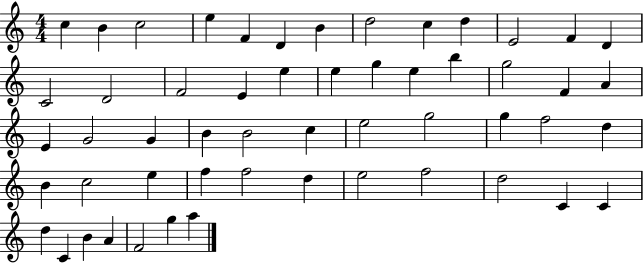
{
  \clef treble
  \numericTimeSignature
  \time 4/4
  \key c \major
  c''4 b'4 c''2 | e''4 f'4 d'4 b'4 | d''2 c''4 d''4 | e'2 f'4 d'4 | \break c'2 d'2 | f'2 e'4 e''4 | e''4 g''4 e''4 b''4 | g''2 f'4 a'4 | \break e'4 g'2 g'4 | b'4 b'2 c''4 | e''2 g''2 | g''4 f''2 d''4 | \break b'4 c''2 e''4 | f''4 f''2 d''4 | e''2 f''2 | d''2 c'4 c'4 | \break d''4 c'4 b'4 a'4 | f'2 g''4 a''4 | \bar "|."
}